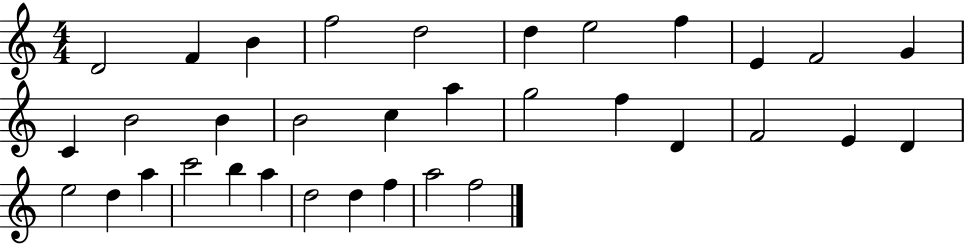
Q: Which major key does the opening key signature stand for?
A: C major